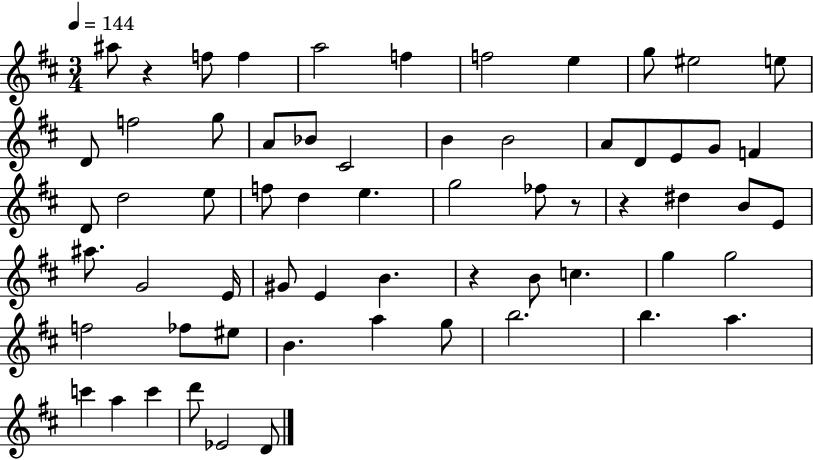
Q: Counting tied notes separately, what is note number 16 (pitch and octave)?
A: C#4